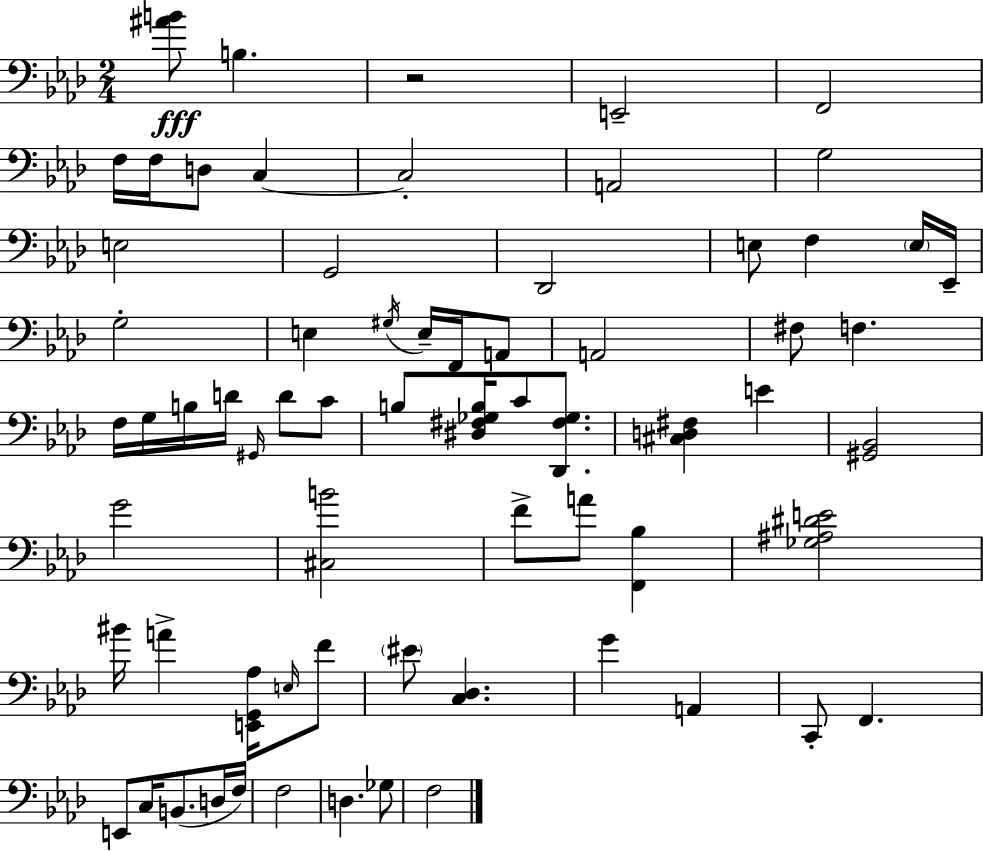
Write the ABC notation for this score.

X:1
T:
M:2/4
L:1/8
K:Fm clef=bass
!fff![^A=B] =B,3 | z4 | !tenuto!=E,,4 | F,,4 |
F,/2 F,/2 =D, C,2- | .C,4 | =A,,4 | G,4 |
=E,4 | G,,4 | D,,4 | =E, F,2 =E,/2 !tenuto!_E,,/2 |
.G,4 | =E,2 {/^G,/2} !tenuto!=E,/2 F,,/2 =A,, | =A,,4 | ^F, =F,3 |
F,/2 G,/2 =B,/2 =D/2 {^G,,/2} =D C | =B, [^D,^F,_G,=B,]/2 C [_D,,^F,_G,]3/2 | [^C,=D,^F,]2 =E2 | [^G,,B,,]4 |
G4 | [^C,=B]4 | !accent!F =A [F,,B,]2 | [_G,^A,^D=E]4 |
^B/2 !accent!=A2 [=E,,G,,_A,]/2 {=E,/2} F | ^E [C,D,]3 | G2 =A,,2 | .C,, F,,3 |
=E,, C,/2 (=B,,3/2 =D,/2 F,/2) | F,4 | =D,3 _G, | F,4 |]